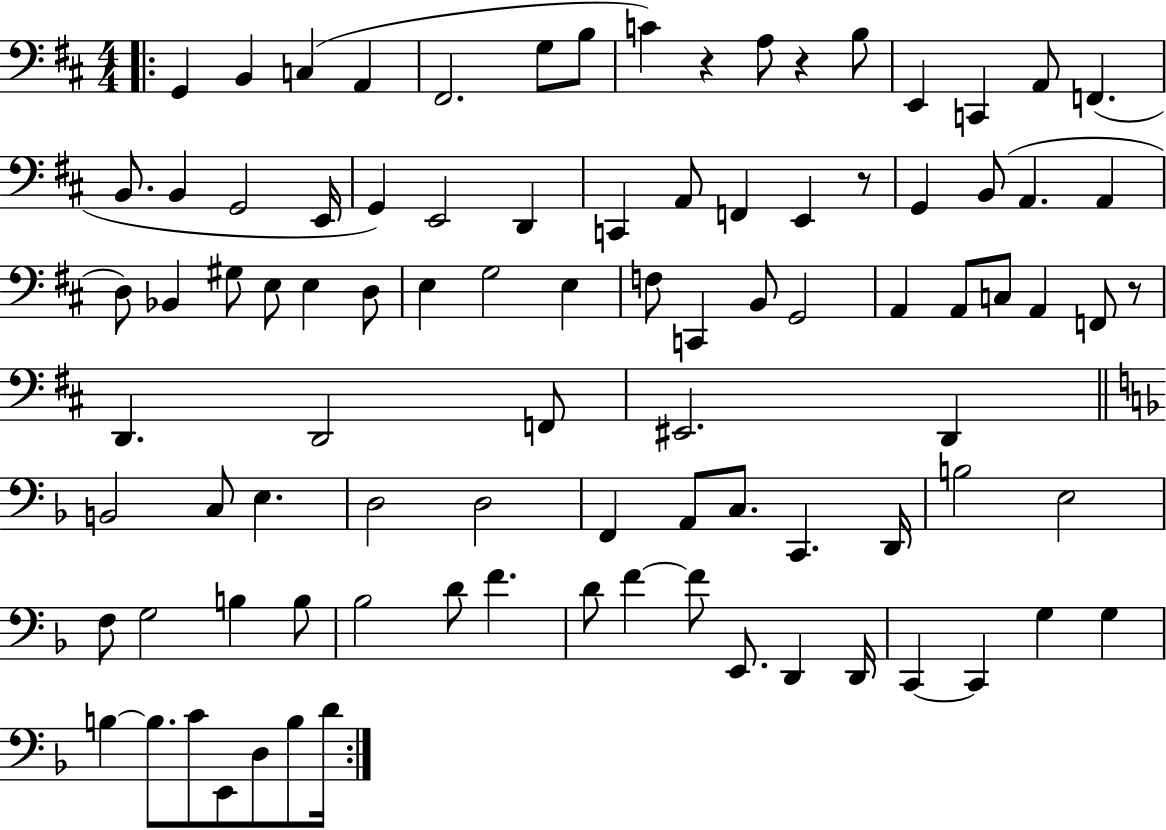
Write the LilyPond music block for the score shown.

{
  \clef bass
  \numericTimeSignature
  \time 4/4
  \key d \major
  \repeat volta 2 { \bar ".|:" g,4 b,4 c4( a,4 | fis,2. g8 b8 | c'4) r4 a8 r4 b8 | e,4 c,4 a,8 f,4.( | \break b,8. b,4 g,2 e,16 | g,4) e,2 d,4 | c,4 a,8 f,4 e,4 r8 | g,4 b,8( a,4. a,4 | \break d8) bes,4 gis8 e8 e4 d8 | e4 g2 e4 | f8 c,4 b,8 g,2 | a,4 a,8 c8 a,4 f,8 r8 | \break d,4. d,2 f,8 | eis,2. d,4 | \bar "||" \break \key d \minor b,2 c8 e4. | d2 d2 | f,4 a,8 c8. c,4. d,16 | b2 e2 | \break f8 g2 b4 b8 | bes2 d'8 f'4. | d'8 f'4~ f'8 e,8. d,4 d,16 | c,4~ c,4 g4 g4 | \break b4~ b8. c'8 e,8 d8 b8 d'16 | }
}